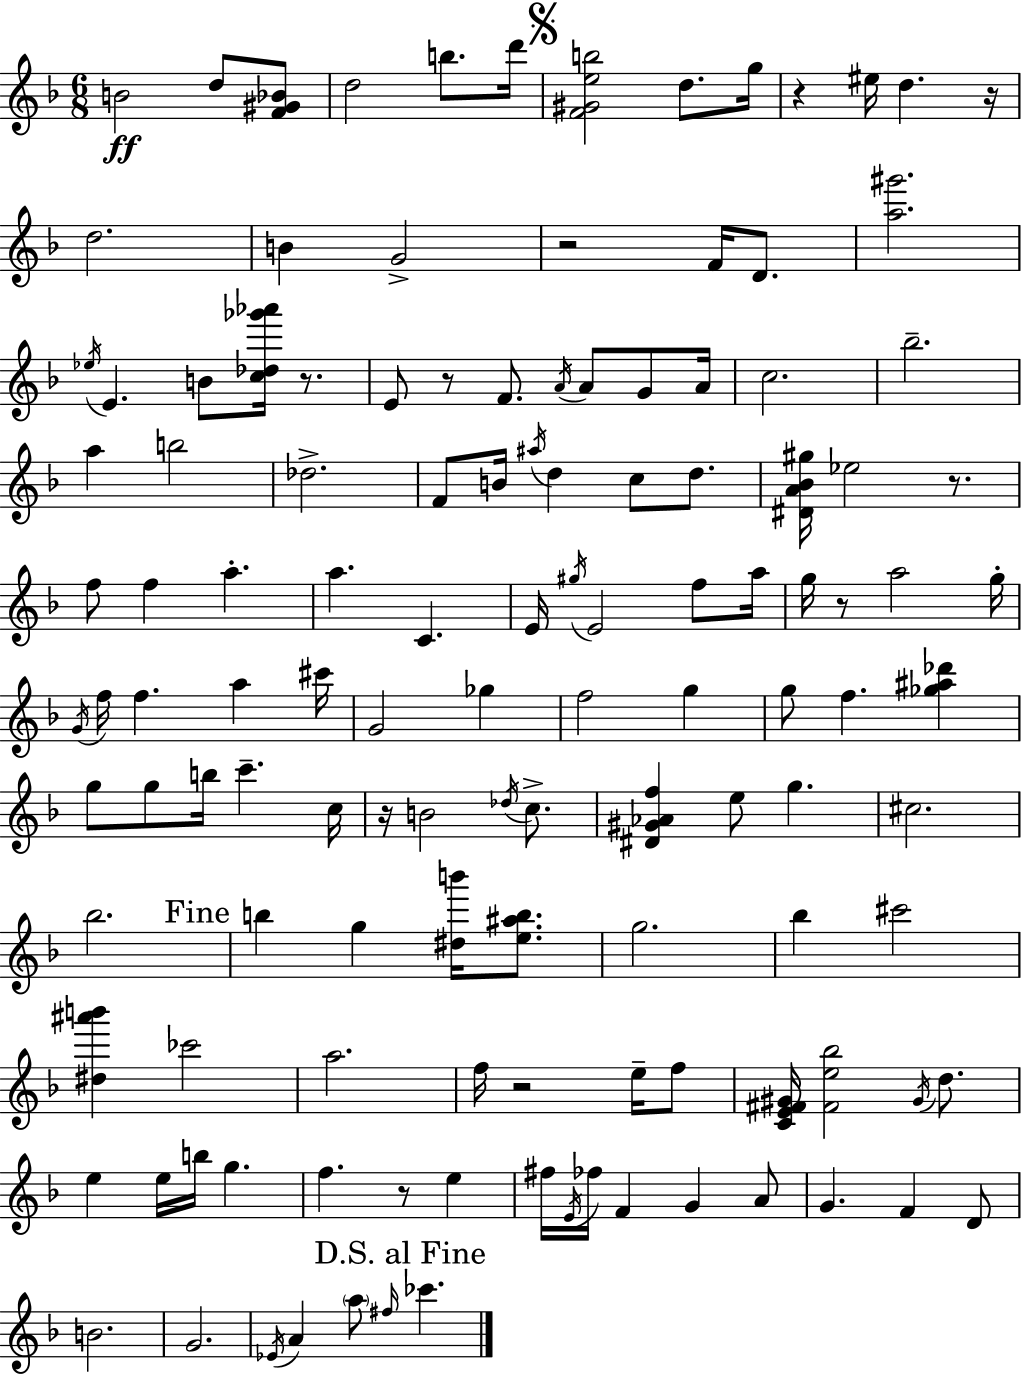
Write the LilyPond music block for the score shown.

{
  \clef treble
  \numericTimeSignature
  \time 6/8
  \key d \minor
  b'2\ff d''8 <f' gis' bes'>8 | d''2 b''8. d'''16 | \mark \markup { \musicglyph "scripts.segno" } <f' gis' e'' b''>2 d''8. g''16 | r4 eis''16 d''4. r16 | \break d''2. | b'4 g'2-> | r2 f'16 d'8. | <a'' gis'''>2. | \break \acciaccatura { ees''16 } e'4. b'8 <c'' des'' ges''' aes'''>16 r8. | e'8 r8 f'8. \acciaccatura { a'16 } a'8 g'8 a'16 | c''2. | bes''2.-- | \break a''4 b''2 | des''2.-> | f'8 b'16 \acciaccatura { ais''16 } d''4 c''8 d''8. | <dis' a' bes' gis''>16 ees''2 r8. | \break f''8 f''4 a''4.-. | a''4. c'4. | e'16 \acciaccatura { gis''16 } e'2 f''8 a''16 | g''16 r8 a''2 g''16-. | \break \acciaccatura { g'16 } f''16 f''4. a''4 cis'''16 | g'2 ges''4 | f''2 g''4 | g''8 f''4. <ges'' ais'' des'''>4 | \break g''8 g''8 b''16 c'''4.-- c''16 | r16 b'2 \acciaccatura { des''16 } c''8.-> | <dis' gis' aes' f''>4 e''8 g''4. | cis''2. | \break bes''2. | \once \override Score.RehearsalMark.break-visibility = #begin-of-line-invisible \once \override Score.RehearsalMark.self-alignment-X = #RIGHT \mark "Fine" b''4 g''4 <dis'' b'''>16 <e'' ais'' b''>8. | g''2. | bes''4 cis'''2 | \break <dis'' ais''' b'''>4 ces'''2 | a''2. | f''16 r2 e''16-- f''8 | <c' e' fis' gis'>16 <fis' e'' bes''>2 \acciaccatura { gis'16 } d''8. | \break e''4 e''16 b''16 g''4. | f''4. r8 e''4 | fis''16 \acciaccatura { e'16 } fes''16 f'4 g'4 a'8 | g'4. f'4 d'8 | \break b'2. | g'2. | \acciaccatura { ees'16 } a'4 \parenthesize a''8 \grace { fis''16 } ces'''4. | \once \override Score.RehearsalMark.break-visibility = #begin-of-line-invisible \once \override Score.RehearsalMark.self-alignment-X = #RIGHT \mark "D.S. al Fine" \bar "|."
}